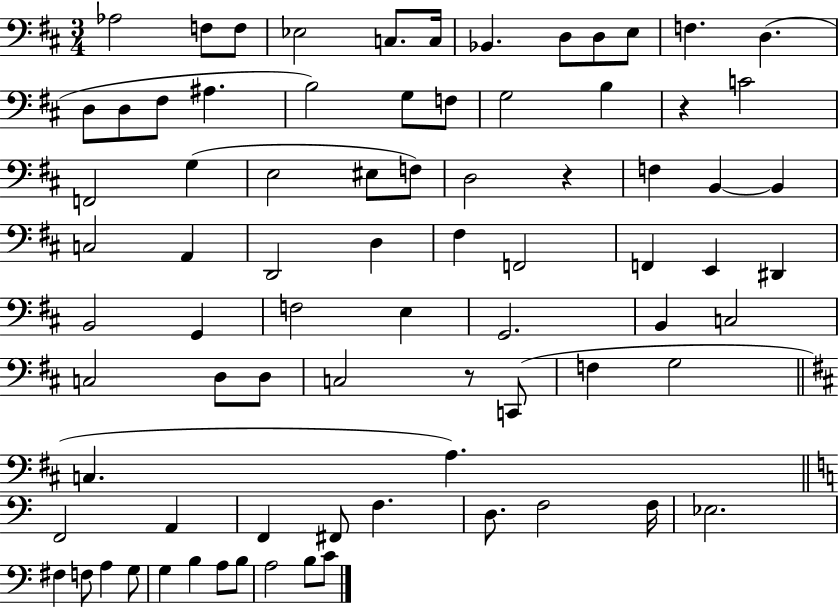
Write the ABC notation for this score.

X:1
T:
M:3/4
L:1/8
K:D clef=bass
_A,4 =F, =F, | _E,4 =C,3/2 =C,/2 | _B,,3 D, D, E, | =F,3 (D,3 |
D, D, F, ^A,3 | B,4) G, =F, | G,4 B,2 | z2 =C4 |
=F,,4 (G,2 | E,4 ^E, =F,) | D,4 z2 | =F,2 B,,2- B,,2 |
=C,4 A,,2 | D,,4 D,2 | F,2 =F,,4 | =F,,2 E,,2 ^D,,2 |
B,,4 G,,2 | =F,4 E,2 | G,,6 | B,,2 =C,4 |
=C,4 D, D, | =C,4 z (=C,, | =F,2 G,4 ||
K:D clef=bass
=C,3 A,3) ||
K:C clef=bass
F,,4 A,,2 | F,,2 ^F,, =F,3 | D,3/2 F,4 F,/2 | _E,6 |
^F,2 =F, A,2 G, | G,2 B,2 A, B, | A,4 B, C |]